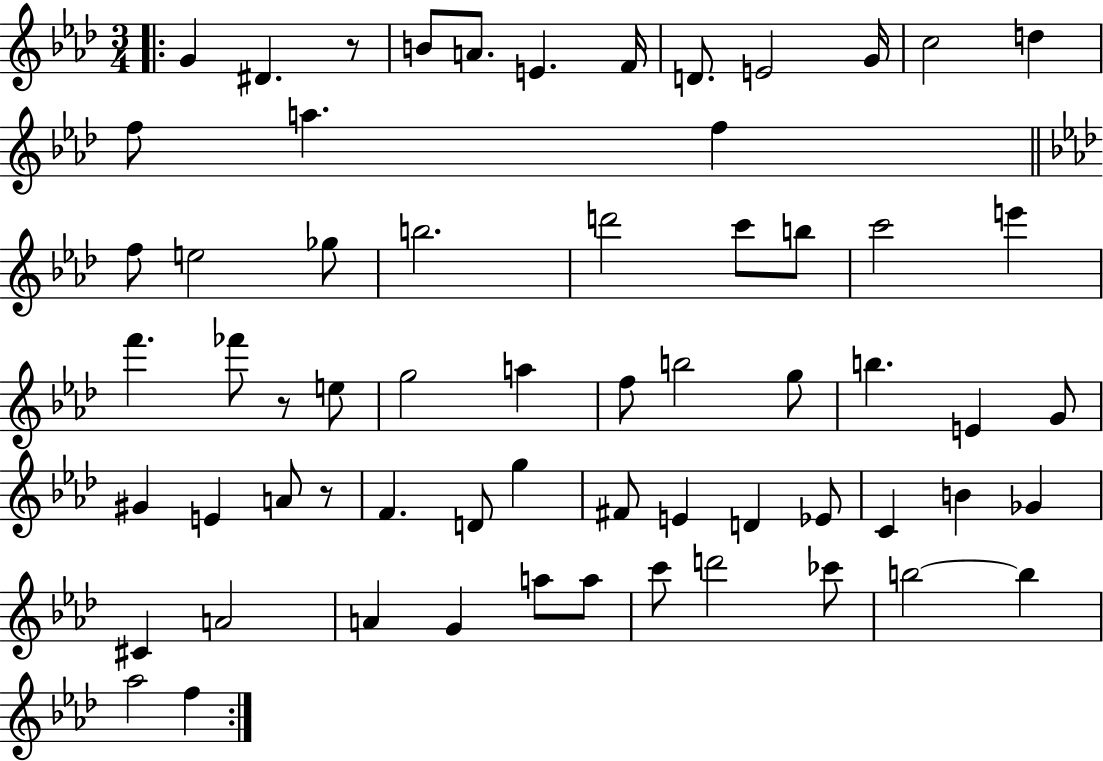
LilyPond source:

{
  \clef treble
  \numericTimeSignature
  \time 3/4
  \key aes \major
  \repeat volta 2 { \bar ".|:" g'4 dis'4. r8 | b'8 a'8. e'4. f'16 | d'8. e'2 g'16 | c''2 d''4 | \break f''8 a''4. f''4 | \bar "||" \break \key f \minor f''8 e''2 ges''8 | b''2. | d'''2 c'''8 b''8 | c'''2 e'''4 | \break f'''4. fes'''8 r8 e''8 | g''2 a''4 | f''8 b''2 g''8 | b''4. e'4 g'8 | \break gis'4 e'4 a'8 r8 | f'4. d'8 g''4 | fis'8 e'4 d'4 ees'8 | c'4 b'4 ges'4 | \break cis'4 a'2 | a'4 g'4 a''8 a''8 | c'''8 d'''2 ces'''8 | b''2~ b''4 | \break aes''2 f''4 | }
}